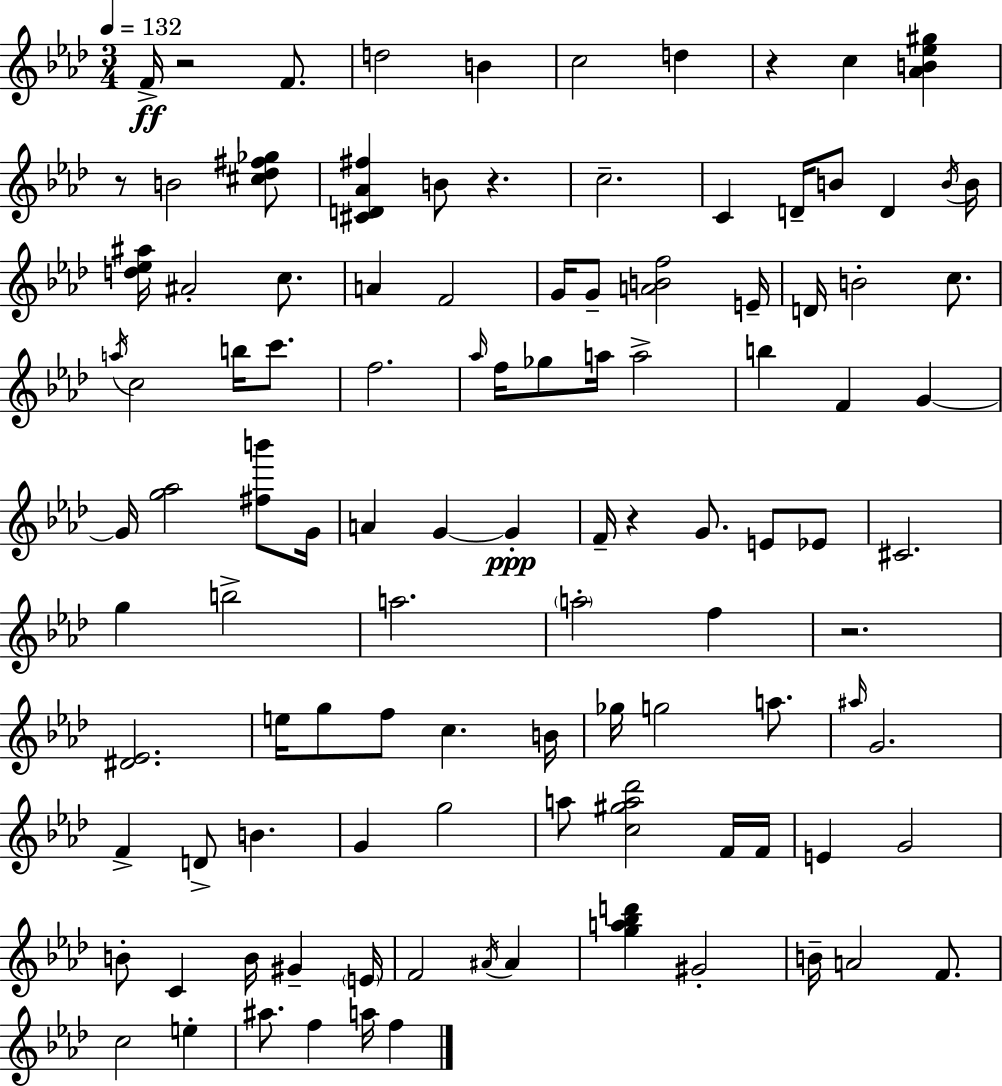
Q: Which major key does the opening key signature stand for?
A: Ab major